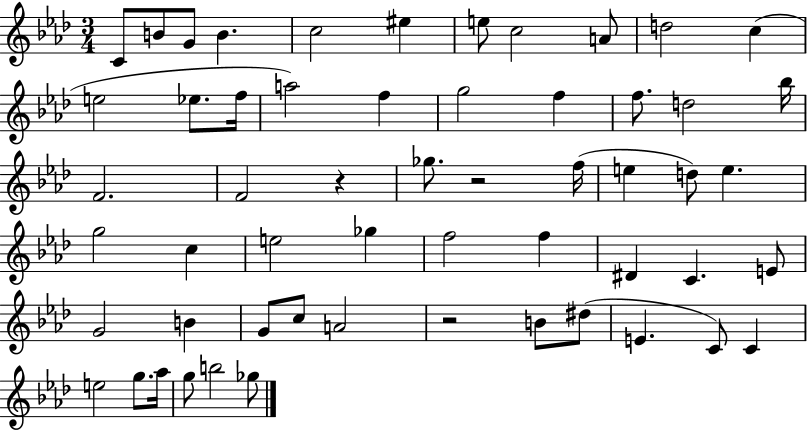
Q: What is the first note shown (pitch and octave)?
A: C4